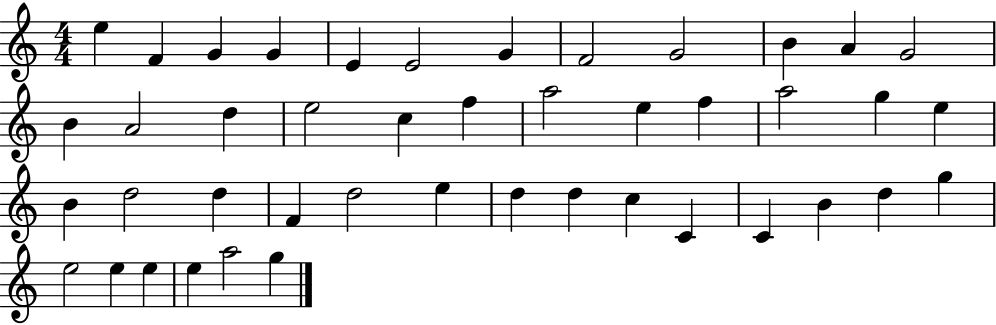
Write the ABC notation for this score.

X:1
T:
M:4/4
L:1/8
K:C
e2 F2 G2 G2 | E2 E4 G2 | F4 G4 | B2 A2 G4 |
B2 A4 d2 | e4 c2 f2 | a4 e2 f2 | a4 g2 e2 |
B2 d4 d2 | F2 d4 e2 | d2 d2 c2 C2 | C2 B2 d2 g2 |
e4 e2 e2 | e2 a4 g2 |]